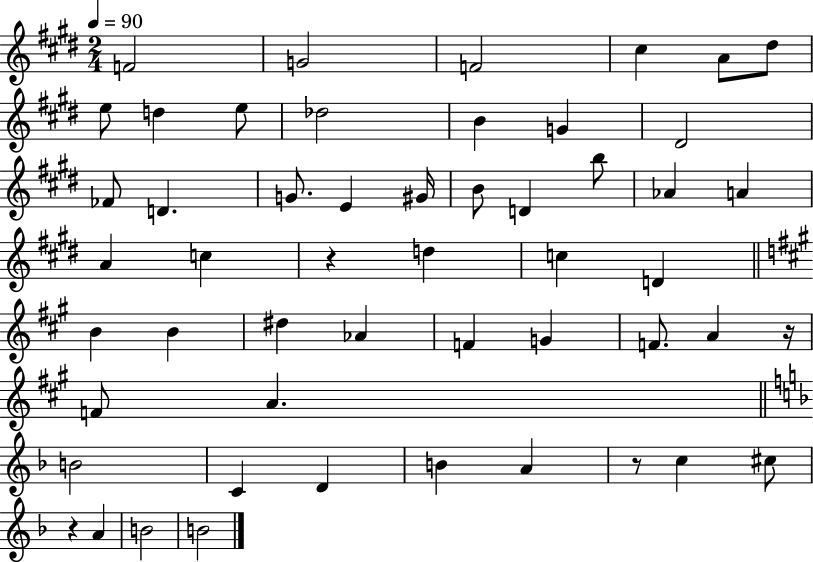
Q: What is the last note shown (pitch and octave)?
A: B4